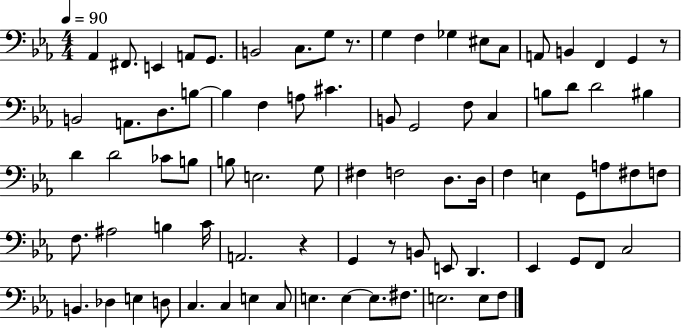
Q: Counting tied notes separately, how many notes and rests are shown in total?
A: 82